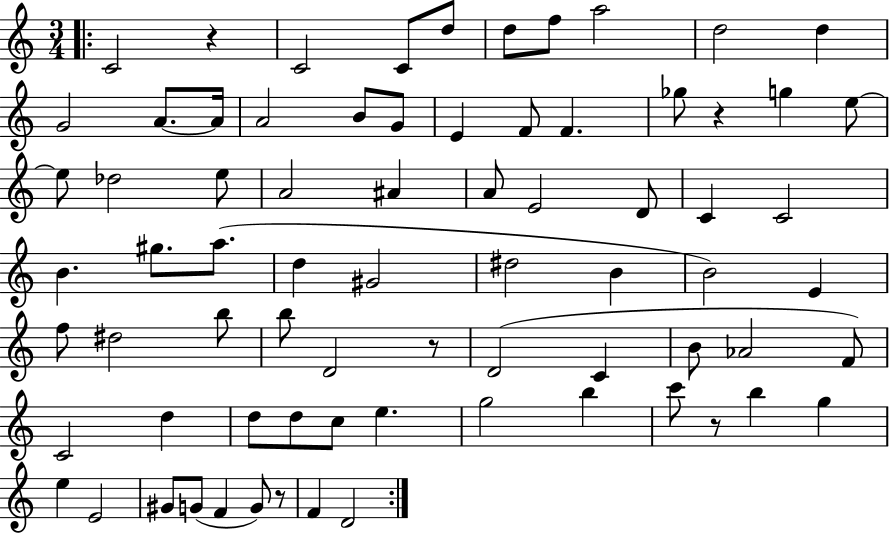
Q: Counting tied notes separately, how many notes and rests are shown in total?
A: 74